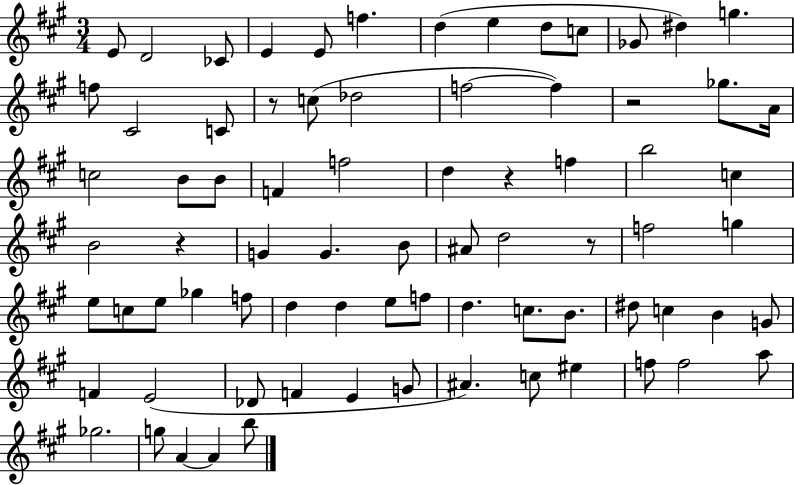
E4/e D4/h Cb4/e E4/q E4/e F5/q. D5/q E5/q D5/e C5/e Gb4/e D#5/q G5/q. F5/e C#4/h C4/e R/e C5/e Db5/h F5/h F5/q R/h Gb5/e. A4/s C5/h B4/e B4/e F4/q F5/h D5/q R/q F5/q B5/h C5/q B4/h R/q G4/q G4/q. B4/e A#4/e D5/h R/e F5/h G5/q E5/e C5/e E5/e Gb5/q F5/e D5/q D5/q E5/e F5/e D5/q. C5/e. B4/e. D#5/e C5/q B4/q G4/e F4/q E4/h Db4/e F4/q E4/q G4/e A#4/q. C5/e E#5/q F5/e F5/h A5/e Gb5/h. G5/e A4/q A4/q B5/e